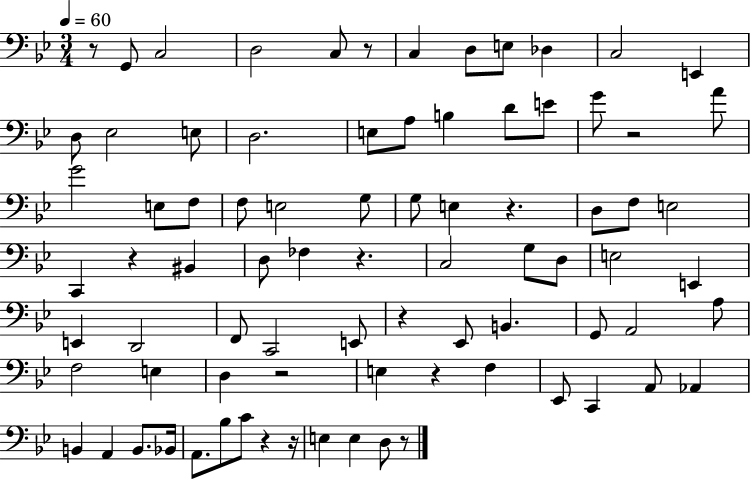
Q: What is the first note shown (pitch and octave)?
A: G2